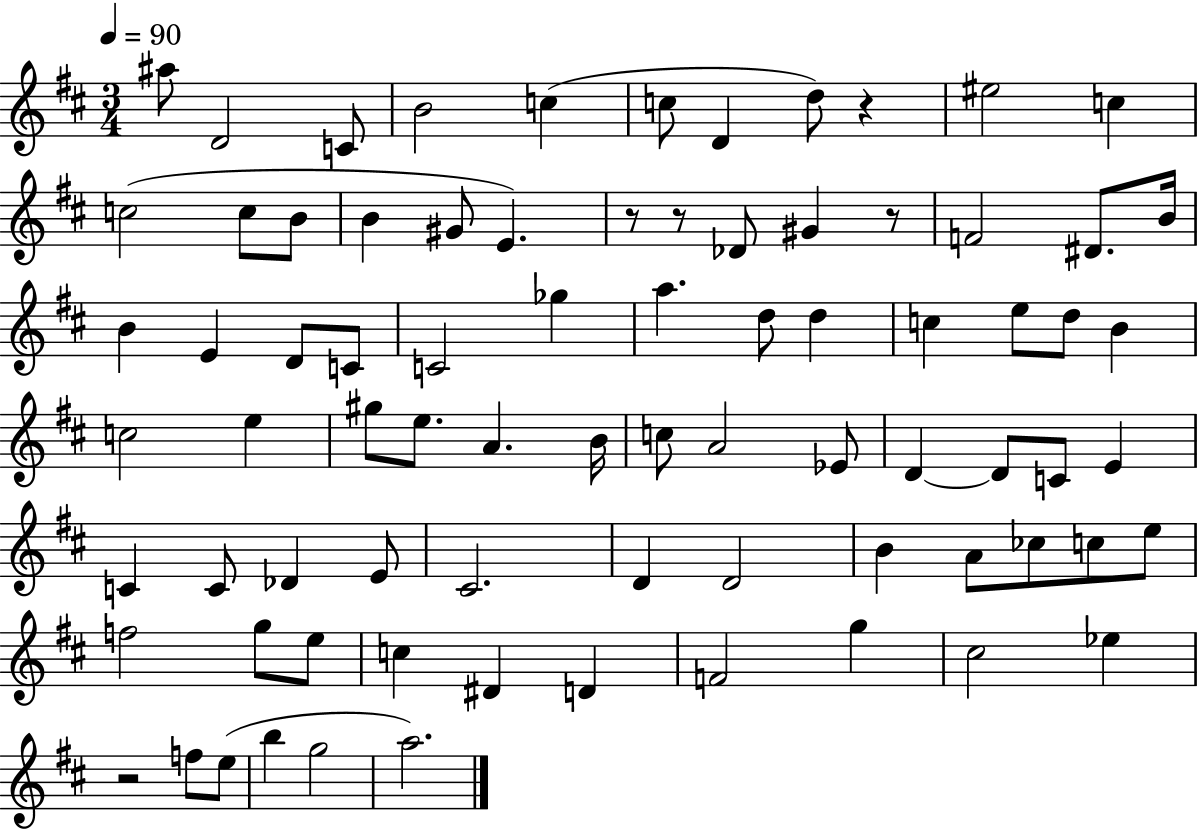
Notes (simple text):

A#5/e D4/h C4/e B4/h C5/q C5/e D4/q D5/e R/q E#5/h C5/q C5/h C5/e B4/e B4/q G#4/e E4/q. R/e R/e Db4/e G#4/q R/e F4/h D#4/e. B4/s B4/q E4/q D4/e C4/e C4/h Gb5/q A5/q. D5/e D5/q C5/q E5/e D5/e B4/q C5/h E5/q G#5/e E5/e. A4/q. B4/s C5/e A4/h Eb4/e D4/q D4/e C4/e E4/q C4/q C4/e Db4/q E4/e C#4/h. D4/q D4/h B4/q A4/e Cb5/e C5/e E5/e F5/h G5/e E5/e C5/q D#4/q D4/q F4/h G5/q C#5/h Eb5/q R/h F5/e E5/e B5/q G5/h A5/h.